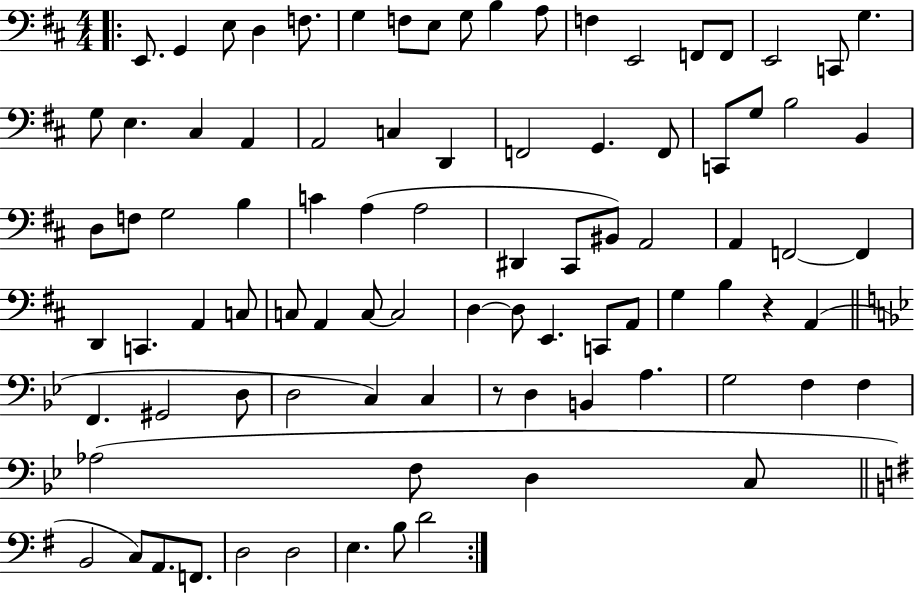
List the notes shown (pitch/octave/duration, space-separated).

E2/e. G2/q E3/e D3/q F3/e. G3/q F3/e E3/e G3/e B3/q A3/e F3/q E2/h F2/e F2/e E2/h C2/e G3/q. G3/e E3/q. C#3/q A2/q A2/h C3/q D2/q F2/h G2/q. F2/e C2/e G3/e B3/h B2/q D3/e F3/e G3/h B3/q C4/q A3/q A3/h D#2/q C#2/e B#2/e A2/h A2/q F2/h F2/q D2/q C2/q. A2/q C3/e C3/e A2/q C3/e C3/h D3/q D3/e E2/q. C2/e A2/e G3/q B3/q R/q A2/q F2/q. G#2/h D3/e D3/h C3/q C3/q R/e D3/q B2/q A3/q. G3/h F3/q F3/q Ab3/h F3/e D3/q C3/e B2/h C3/e A2/e. F2/e. D3/h D3/h E3/q. B3/e D4/h